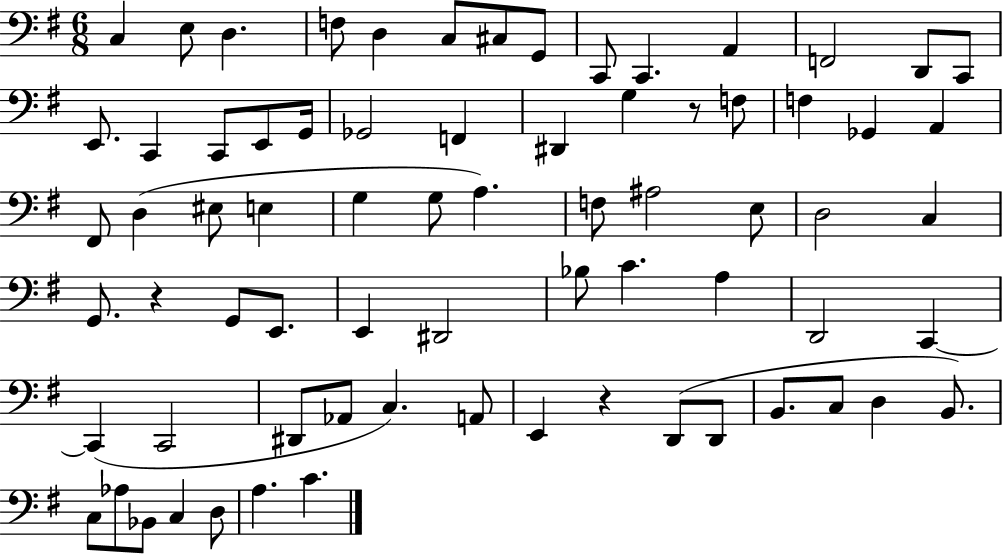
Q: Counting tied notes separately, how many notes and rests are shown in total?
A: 72